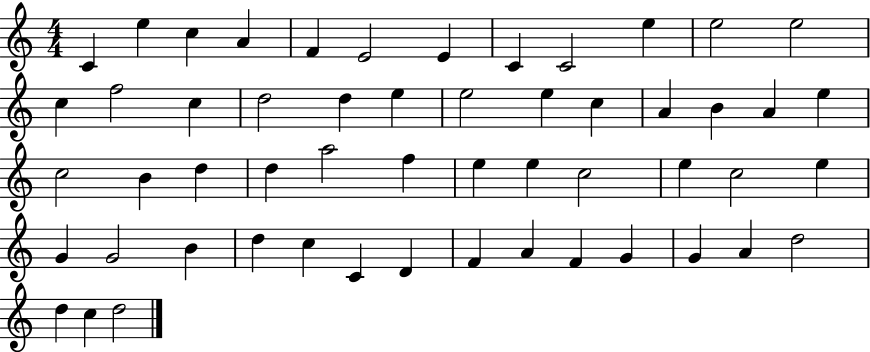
X:1
T:
M:4/4
L:1/8
K:C
C2 e2 c2 A2 | F2 E4 E2 | C2 C4 e2 | e4 e4 |
c2 f4 c2 | d4 d2 e2 | e4 e2 c2 | A2 B2 A2 e2 |
c4 B2 d2 | d2 a4 f2 | e2 e2 c4 | e2 c4 e2 |
G2 G4 B2 | d2 c2 C2 D2 | F2 A2 F2 G2 | G2 A2 d4 |
d2 c2 d4 |]